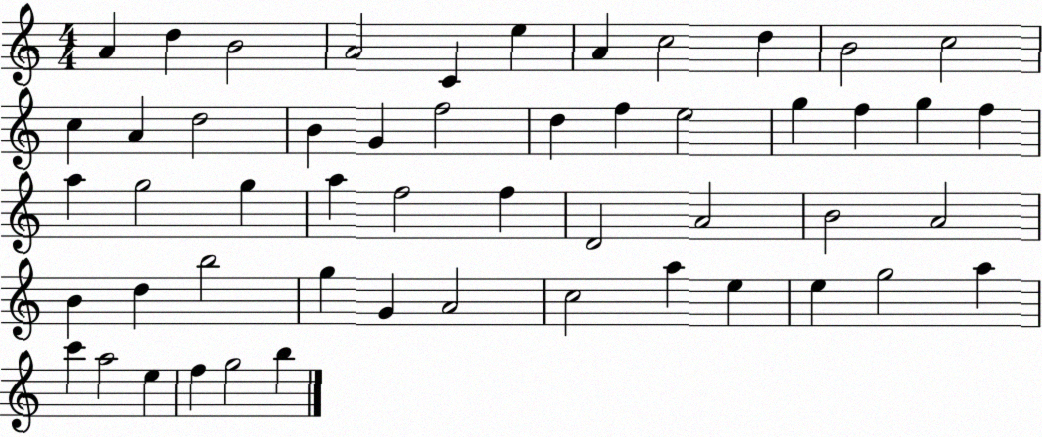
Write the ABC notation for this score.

X:1
T:
M:4/4
L:1/8
K:C
A2 d2 B4 | A4 C2 e2 | A2 c4 d2 | B4 c4 |
c2 A2 d4 | B2 G2 f4 | d2 f2 e4 | g2 f2 g2 f2 |
a2 g4 g2 | a2 f4 f2 | D4 A4 | B4 A4 |
B2 d2 b4 | g2 G2 A4 | c4 a2 e2 | e2 g4 a2 |
c'2 a4 e2 | f2 g4 b2 |]